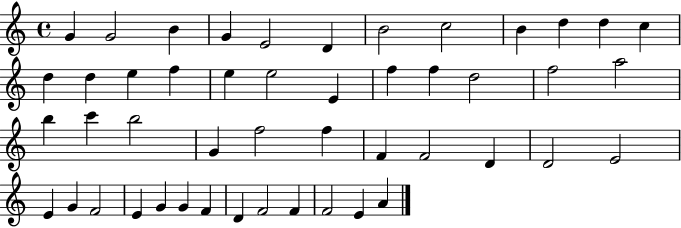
X:1
T:
M:C
L:1/8
K:C
G2 G4 B2 | G2 E4 D2 | B4 c4 | B2 d2 d2 c2 |
d2 d2 e2 f2 | e2 e4 E2 | f2 f2 d4 | f4 a4 |
b2 c'2 b4 | G2 f4 f2 | F2 F4 D2 | D4 E4 |
E2 G2 F4 | E2 G2 G2 F2 | D2 F4 F2 | F4 E2 A2 |]